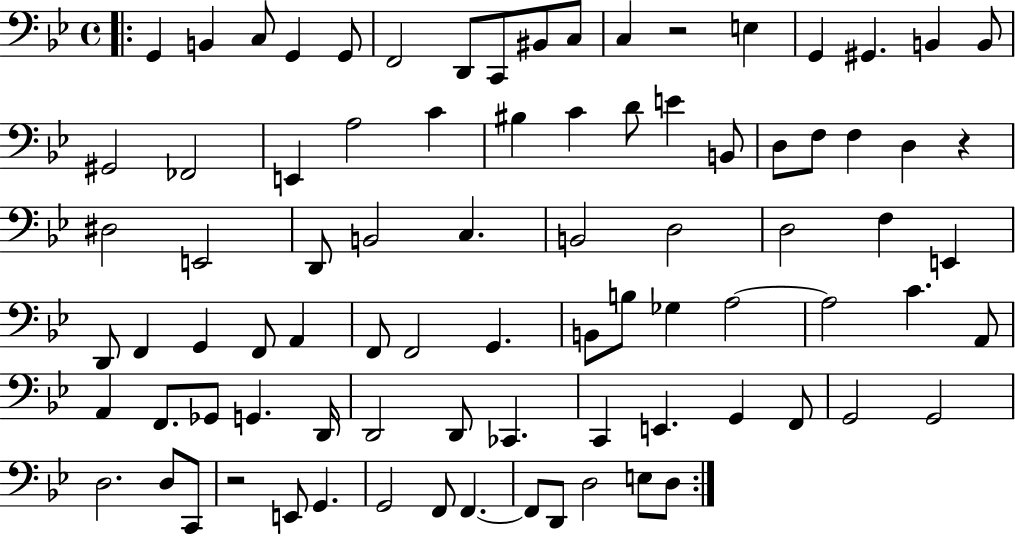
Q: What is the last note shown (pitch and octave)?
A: D3